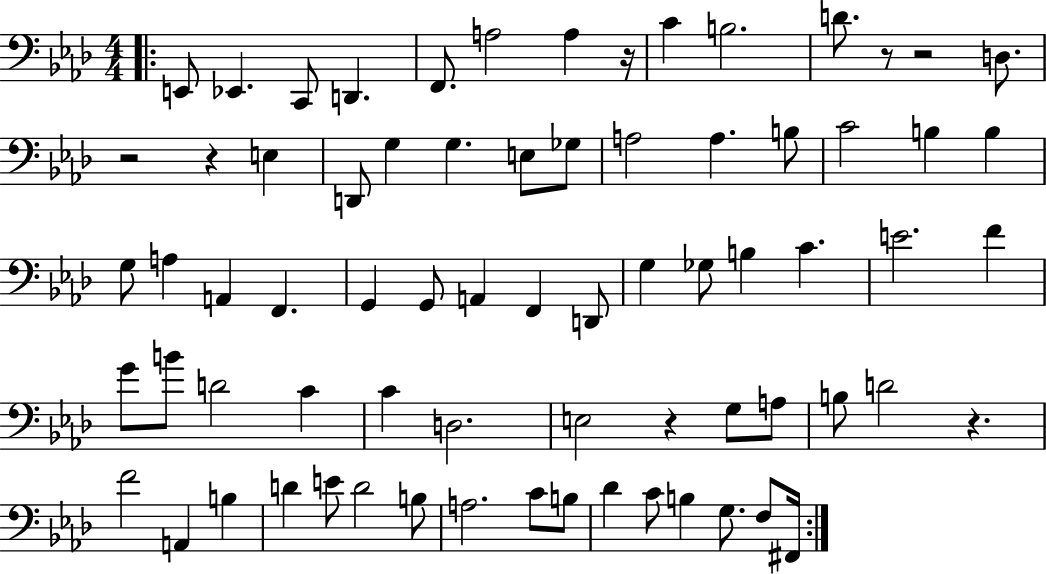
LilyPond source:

{
  \clef bass
  \numericTimeSignature
  \time 4/4
  \key aes \major
  \repeat volta 2 { \bar ".|:" e,8 ees,4. c,8 d,4. | f,8. a2 a4 r16 | c'4 b2. | d'8. r8 r2 d8. | \break r2 r4 e4 | d,8 g4 g4. e8 ges8 | a2 a4. b8 | c'2 b4 b4 | \break g8 a4 a,4 f,4. | g,4 g,8 a,4 f,4 d,8 | g4 ges8 b4 c'4. | e'2. f'4 | \break g'8 b'8 d'2 c'4 | c'4 d2. | e2 r4 g8 a8 | b8 d'2 r4. | \break f'2 a,4 b4 | d'4 e'8 d'2 b8 | a2. c'8 b8 | des'4 c'8 b4 g8. f8 fis,16 | \break }
}